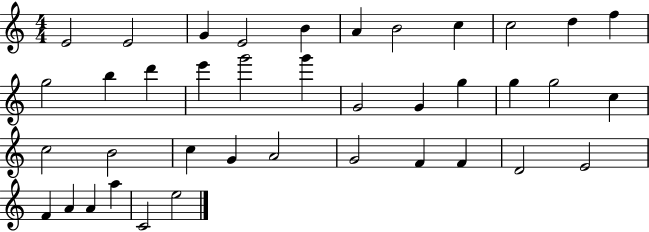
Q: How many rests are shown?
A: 0